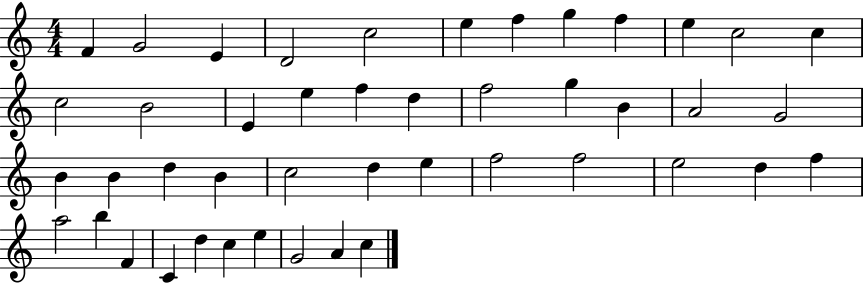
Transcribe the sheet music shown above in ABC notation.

X:1
T:
M:4/4
L:1/8
K:C
F2 G4 E2 | D4 c4 | e2 f2 g2 f2 | e2 c4 c2 |
c4 B4 | E2 e2 f2 d2 | f4 g2 B2 | A4 G4 |
B2 B2 d2 B2 | c4 d2 e2 | f4 f4 | e4 d2 f2 |
a4 b2 F2 | C2 d2 c2 e2 | G4 A2 c2 |]